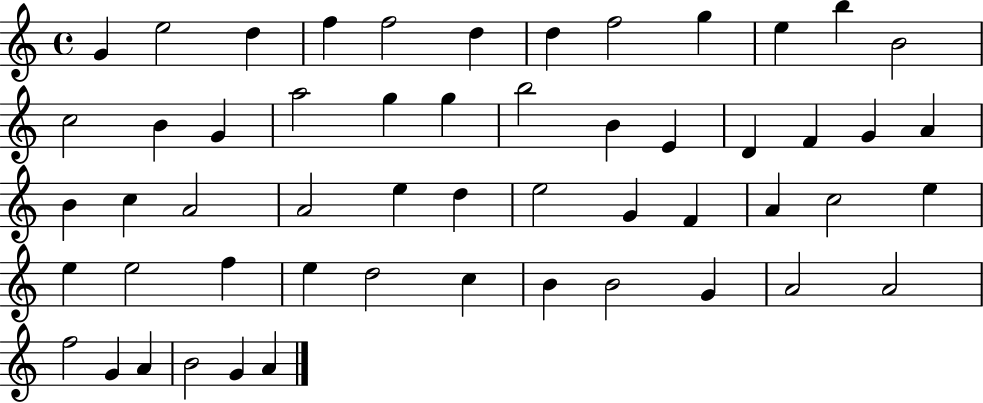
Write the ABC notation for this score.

X:1
T:
M:C
L:1/8
K:C
G2 e4 d2 | f2 f4 d2 | d2 f4 g2 | e2 b2 B4 |
c4 B2 G2 | a4 g2 g2 | b4 B2 E2 | D2 F2 G2 A2 |
B2 c2 A4 | A4 e2 d2 | e4 G2 F2 | A2 c4 e2 |
e2 e4 f2 | e2 d4 c2 | B2 B4 G2 | A4 A4 |
f4 G2 A2 | B4 G2 A2 |]